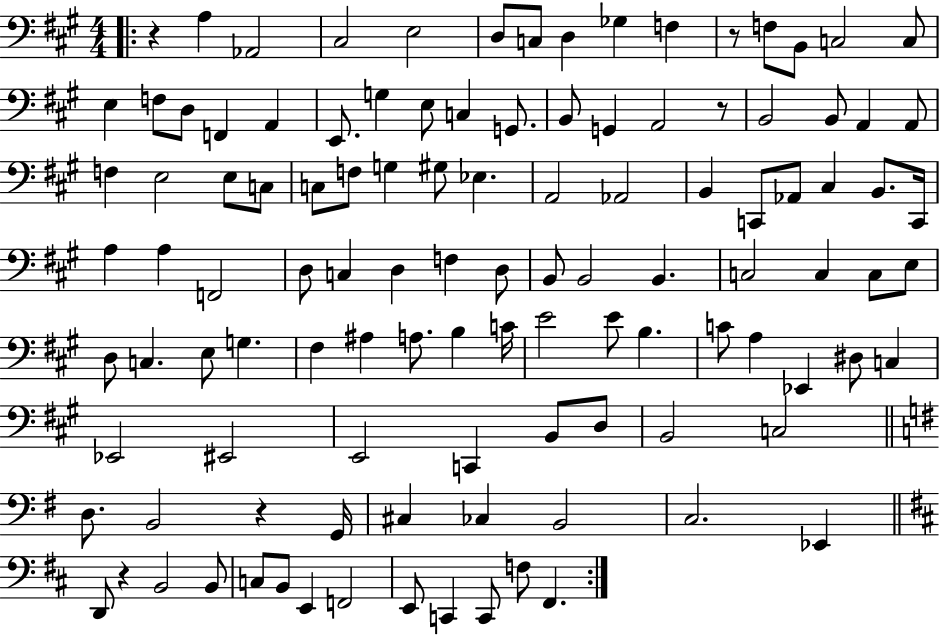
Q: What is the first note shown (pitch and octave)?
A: A3